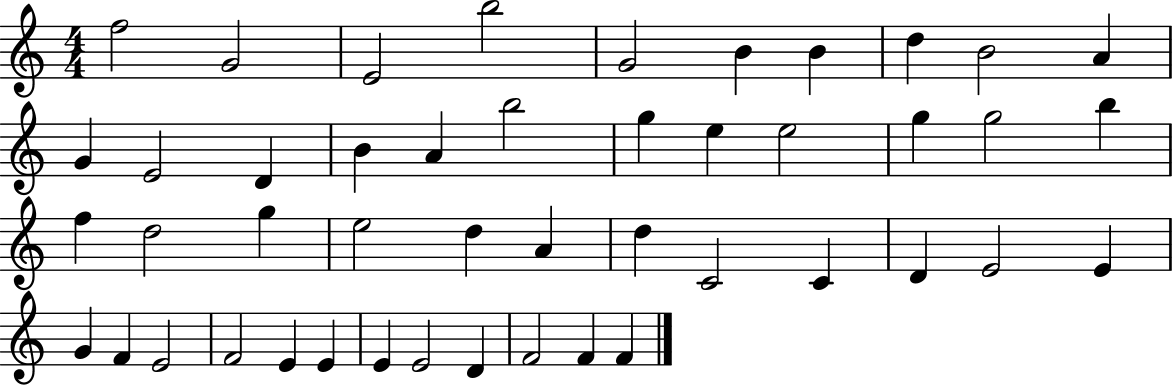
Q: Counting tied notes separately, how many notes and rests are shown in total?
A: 46